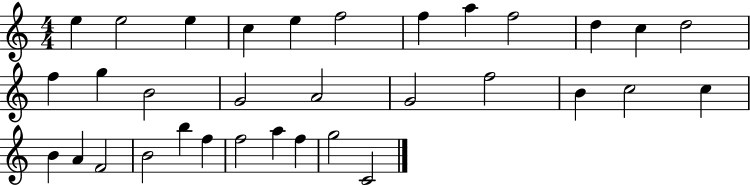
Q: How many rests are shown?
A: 0